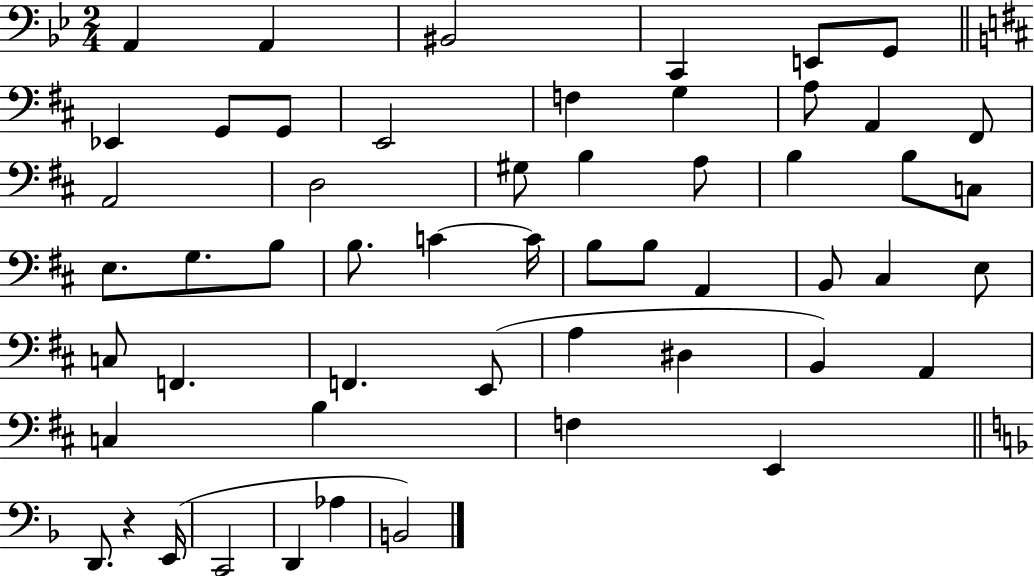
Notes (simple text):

A2/q A2/q B#2/h C2/q E2/e G2/e Eb2/q G2/e G2/e E2/h F3/q G3/q A3/e A2/q F#2/e A2/h D3/h G#3/e B3/q A3/e B3/q B3/e C3/e E3/e. G3/e. B3/e B3/e. C4/q C4/s B3/e B3/e A2/q B2/e C#3/q E3/e C3/e F2/q. F2/q. E2/e A3/q D#3/q B2/q A2/q C3/q B3/q F3/q E2/q D2/e. R/q E2/s C2/h D2/q Ab3/q B2/h